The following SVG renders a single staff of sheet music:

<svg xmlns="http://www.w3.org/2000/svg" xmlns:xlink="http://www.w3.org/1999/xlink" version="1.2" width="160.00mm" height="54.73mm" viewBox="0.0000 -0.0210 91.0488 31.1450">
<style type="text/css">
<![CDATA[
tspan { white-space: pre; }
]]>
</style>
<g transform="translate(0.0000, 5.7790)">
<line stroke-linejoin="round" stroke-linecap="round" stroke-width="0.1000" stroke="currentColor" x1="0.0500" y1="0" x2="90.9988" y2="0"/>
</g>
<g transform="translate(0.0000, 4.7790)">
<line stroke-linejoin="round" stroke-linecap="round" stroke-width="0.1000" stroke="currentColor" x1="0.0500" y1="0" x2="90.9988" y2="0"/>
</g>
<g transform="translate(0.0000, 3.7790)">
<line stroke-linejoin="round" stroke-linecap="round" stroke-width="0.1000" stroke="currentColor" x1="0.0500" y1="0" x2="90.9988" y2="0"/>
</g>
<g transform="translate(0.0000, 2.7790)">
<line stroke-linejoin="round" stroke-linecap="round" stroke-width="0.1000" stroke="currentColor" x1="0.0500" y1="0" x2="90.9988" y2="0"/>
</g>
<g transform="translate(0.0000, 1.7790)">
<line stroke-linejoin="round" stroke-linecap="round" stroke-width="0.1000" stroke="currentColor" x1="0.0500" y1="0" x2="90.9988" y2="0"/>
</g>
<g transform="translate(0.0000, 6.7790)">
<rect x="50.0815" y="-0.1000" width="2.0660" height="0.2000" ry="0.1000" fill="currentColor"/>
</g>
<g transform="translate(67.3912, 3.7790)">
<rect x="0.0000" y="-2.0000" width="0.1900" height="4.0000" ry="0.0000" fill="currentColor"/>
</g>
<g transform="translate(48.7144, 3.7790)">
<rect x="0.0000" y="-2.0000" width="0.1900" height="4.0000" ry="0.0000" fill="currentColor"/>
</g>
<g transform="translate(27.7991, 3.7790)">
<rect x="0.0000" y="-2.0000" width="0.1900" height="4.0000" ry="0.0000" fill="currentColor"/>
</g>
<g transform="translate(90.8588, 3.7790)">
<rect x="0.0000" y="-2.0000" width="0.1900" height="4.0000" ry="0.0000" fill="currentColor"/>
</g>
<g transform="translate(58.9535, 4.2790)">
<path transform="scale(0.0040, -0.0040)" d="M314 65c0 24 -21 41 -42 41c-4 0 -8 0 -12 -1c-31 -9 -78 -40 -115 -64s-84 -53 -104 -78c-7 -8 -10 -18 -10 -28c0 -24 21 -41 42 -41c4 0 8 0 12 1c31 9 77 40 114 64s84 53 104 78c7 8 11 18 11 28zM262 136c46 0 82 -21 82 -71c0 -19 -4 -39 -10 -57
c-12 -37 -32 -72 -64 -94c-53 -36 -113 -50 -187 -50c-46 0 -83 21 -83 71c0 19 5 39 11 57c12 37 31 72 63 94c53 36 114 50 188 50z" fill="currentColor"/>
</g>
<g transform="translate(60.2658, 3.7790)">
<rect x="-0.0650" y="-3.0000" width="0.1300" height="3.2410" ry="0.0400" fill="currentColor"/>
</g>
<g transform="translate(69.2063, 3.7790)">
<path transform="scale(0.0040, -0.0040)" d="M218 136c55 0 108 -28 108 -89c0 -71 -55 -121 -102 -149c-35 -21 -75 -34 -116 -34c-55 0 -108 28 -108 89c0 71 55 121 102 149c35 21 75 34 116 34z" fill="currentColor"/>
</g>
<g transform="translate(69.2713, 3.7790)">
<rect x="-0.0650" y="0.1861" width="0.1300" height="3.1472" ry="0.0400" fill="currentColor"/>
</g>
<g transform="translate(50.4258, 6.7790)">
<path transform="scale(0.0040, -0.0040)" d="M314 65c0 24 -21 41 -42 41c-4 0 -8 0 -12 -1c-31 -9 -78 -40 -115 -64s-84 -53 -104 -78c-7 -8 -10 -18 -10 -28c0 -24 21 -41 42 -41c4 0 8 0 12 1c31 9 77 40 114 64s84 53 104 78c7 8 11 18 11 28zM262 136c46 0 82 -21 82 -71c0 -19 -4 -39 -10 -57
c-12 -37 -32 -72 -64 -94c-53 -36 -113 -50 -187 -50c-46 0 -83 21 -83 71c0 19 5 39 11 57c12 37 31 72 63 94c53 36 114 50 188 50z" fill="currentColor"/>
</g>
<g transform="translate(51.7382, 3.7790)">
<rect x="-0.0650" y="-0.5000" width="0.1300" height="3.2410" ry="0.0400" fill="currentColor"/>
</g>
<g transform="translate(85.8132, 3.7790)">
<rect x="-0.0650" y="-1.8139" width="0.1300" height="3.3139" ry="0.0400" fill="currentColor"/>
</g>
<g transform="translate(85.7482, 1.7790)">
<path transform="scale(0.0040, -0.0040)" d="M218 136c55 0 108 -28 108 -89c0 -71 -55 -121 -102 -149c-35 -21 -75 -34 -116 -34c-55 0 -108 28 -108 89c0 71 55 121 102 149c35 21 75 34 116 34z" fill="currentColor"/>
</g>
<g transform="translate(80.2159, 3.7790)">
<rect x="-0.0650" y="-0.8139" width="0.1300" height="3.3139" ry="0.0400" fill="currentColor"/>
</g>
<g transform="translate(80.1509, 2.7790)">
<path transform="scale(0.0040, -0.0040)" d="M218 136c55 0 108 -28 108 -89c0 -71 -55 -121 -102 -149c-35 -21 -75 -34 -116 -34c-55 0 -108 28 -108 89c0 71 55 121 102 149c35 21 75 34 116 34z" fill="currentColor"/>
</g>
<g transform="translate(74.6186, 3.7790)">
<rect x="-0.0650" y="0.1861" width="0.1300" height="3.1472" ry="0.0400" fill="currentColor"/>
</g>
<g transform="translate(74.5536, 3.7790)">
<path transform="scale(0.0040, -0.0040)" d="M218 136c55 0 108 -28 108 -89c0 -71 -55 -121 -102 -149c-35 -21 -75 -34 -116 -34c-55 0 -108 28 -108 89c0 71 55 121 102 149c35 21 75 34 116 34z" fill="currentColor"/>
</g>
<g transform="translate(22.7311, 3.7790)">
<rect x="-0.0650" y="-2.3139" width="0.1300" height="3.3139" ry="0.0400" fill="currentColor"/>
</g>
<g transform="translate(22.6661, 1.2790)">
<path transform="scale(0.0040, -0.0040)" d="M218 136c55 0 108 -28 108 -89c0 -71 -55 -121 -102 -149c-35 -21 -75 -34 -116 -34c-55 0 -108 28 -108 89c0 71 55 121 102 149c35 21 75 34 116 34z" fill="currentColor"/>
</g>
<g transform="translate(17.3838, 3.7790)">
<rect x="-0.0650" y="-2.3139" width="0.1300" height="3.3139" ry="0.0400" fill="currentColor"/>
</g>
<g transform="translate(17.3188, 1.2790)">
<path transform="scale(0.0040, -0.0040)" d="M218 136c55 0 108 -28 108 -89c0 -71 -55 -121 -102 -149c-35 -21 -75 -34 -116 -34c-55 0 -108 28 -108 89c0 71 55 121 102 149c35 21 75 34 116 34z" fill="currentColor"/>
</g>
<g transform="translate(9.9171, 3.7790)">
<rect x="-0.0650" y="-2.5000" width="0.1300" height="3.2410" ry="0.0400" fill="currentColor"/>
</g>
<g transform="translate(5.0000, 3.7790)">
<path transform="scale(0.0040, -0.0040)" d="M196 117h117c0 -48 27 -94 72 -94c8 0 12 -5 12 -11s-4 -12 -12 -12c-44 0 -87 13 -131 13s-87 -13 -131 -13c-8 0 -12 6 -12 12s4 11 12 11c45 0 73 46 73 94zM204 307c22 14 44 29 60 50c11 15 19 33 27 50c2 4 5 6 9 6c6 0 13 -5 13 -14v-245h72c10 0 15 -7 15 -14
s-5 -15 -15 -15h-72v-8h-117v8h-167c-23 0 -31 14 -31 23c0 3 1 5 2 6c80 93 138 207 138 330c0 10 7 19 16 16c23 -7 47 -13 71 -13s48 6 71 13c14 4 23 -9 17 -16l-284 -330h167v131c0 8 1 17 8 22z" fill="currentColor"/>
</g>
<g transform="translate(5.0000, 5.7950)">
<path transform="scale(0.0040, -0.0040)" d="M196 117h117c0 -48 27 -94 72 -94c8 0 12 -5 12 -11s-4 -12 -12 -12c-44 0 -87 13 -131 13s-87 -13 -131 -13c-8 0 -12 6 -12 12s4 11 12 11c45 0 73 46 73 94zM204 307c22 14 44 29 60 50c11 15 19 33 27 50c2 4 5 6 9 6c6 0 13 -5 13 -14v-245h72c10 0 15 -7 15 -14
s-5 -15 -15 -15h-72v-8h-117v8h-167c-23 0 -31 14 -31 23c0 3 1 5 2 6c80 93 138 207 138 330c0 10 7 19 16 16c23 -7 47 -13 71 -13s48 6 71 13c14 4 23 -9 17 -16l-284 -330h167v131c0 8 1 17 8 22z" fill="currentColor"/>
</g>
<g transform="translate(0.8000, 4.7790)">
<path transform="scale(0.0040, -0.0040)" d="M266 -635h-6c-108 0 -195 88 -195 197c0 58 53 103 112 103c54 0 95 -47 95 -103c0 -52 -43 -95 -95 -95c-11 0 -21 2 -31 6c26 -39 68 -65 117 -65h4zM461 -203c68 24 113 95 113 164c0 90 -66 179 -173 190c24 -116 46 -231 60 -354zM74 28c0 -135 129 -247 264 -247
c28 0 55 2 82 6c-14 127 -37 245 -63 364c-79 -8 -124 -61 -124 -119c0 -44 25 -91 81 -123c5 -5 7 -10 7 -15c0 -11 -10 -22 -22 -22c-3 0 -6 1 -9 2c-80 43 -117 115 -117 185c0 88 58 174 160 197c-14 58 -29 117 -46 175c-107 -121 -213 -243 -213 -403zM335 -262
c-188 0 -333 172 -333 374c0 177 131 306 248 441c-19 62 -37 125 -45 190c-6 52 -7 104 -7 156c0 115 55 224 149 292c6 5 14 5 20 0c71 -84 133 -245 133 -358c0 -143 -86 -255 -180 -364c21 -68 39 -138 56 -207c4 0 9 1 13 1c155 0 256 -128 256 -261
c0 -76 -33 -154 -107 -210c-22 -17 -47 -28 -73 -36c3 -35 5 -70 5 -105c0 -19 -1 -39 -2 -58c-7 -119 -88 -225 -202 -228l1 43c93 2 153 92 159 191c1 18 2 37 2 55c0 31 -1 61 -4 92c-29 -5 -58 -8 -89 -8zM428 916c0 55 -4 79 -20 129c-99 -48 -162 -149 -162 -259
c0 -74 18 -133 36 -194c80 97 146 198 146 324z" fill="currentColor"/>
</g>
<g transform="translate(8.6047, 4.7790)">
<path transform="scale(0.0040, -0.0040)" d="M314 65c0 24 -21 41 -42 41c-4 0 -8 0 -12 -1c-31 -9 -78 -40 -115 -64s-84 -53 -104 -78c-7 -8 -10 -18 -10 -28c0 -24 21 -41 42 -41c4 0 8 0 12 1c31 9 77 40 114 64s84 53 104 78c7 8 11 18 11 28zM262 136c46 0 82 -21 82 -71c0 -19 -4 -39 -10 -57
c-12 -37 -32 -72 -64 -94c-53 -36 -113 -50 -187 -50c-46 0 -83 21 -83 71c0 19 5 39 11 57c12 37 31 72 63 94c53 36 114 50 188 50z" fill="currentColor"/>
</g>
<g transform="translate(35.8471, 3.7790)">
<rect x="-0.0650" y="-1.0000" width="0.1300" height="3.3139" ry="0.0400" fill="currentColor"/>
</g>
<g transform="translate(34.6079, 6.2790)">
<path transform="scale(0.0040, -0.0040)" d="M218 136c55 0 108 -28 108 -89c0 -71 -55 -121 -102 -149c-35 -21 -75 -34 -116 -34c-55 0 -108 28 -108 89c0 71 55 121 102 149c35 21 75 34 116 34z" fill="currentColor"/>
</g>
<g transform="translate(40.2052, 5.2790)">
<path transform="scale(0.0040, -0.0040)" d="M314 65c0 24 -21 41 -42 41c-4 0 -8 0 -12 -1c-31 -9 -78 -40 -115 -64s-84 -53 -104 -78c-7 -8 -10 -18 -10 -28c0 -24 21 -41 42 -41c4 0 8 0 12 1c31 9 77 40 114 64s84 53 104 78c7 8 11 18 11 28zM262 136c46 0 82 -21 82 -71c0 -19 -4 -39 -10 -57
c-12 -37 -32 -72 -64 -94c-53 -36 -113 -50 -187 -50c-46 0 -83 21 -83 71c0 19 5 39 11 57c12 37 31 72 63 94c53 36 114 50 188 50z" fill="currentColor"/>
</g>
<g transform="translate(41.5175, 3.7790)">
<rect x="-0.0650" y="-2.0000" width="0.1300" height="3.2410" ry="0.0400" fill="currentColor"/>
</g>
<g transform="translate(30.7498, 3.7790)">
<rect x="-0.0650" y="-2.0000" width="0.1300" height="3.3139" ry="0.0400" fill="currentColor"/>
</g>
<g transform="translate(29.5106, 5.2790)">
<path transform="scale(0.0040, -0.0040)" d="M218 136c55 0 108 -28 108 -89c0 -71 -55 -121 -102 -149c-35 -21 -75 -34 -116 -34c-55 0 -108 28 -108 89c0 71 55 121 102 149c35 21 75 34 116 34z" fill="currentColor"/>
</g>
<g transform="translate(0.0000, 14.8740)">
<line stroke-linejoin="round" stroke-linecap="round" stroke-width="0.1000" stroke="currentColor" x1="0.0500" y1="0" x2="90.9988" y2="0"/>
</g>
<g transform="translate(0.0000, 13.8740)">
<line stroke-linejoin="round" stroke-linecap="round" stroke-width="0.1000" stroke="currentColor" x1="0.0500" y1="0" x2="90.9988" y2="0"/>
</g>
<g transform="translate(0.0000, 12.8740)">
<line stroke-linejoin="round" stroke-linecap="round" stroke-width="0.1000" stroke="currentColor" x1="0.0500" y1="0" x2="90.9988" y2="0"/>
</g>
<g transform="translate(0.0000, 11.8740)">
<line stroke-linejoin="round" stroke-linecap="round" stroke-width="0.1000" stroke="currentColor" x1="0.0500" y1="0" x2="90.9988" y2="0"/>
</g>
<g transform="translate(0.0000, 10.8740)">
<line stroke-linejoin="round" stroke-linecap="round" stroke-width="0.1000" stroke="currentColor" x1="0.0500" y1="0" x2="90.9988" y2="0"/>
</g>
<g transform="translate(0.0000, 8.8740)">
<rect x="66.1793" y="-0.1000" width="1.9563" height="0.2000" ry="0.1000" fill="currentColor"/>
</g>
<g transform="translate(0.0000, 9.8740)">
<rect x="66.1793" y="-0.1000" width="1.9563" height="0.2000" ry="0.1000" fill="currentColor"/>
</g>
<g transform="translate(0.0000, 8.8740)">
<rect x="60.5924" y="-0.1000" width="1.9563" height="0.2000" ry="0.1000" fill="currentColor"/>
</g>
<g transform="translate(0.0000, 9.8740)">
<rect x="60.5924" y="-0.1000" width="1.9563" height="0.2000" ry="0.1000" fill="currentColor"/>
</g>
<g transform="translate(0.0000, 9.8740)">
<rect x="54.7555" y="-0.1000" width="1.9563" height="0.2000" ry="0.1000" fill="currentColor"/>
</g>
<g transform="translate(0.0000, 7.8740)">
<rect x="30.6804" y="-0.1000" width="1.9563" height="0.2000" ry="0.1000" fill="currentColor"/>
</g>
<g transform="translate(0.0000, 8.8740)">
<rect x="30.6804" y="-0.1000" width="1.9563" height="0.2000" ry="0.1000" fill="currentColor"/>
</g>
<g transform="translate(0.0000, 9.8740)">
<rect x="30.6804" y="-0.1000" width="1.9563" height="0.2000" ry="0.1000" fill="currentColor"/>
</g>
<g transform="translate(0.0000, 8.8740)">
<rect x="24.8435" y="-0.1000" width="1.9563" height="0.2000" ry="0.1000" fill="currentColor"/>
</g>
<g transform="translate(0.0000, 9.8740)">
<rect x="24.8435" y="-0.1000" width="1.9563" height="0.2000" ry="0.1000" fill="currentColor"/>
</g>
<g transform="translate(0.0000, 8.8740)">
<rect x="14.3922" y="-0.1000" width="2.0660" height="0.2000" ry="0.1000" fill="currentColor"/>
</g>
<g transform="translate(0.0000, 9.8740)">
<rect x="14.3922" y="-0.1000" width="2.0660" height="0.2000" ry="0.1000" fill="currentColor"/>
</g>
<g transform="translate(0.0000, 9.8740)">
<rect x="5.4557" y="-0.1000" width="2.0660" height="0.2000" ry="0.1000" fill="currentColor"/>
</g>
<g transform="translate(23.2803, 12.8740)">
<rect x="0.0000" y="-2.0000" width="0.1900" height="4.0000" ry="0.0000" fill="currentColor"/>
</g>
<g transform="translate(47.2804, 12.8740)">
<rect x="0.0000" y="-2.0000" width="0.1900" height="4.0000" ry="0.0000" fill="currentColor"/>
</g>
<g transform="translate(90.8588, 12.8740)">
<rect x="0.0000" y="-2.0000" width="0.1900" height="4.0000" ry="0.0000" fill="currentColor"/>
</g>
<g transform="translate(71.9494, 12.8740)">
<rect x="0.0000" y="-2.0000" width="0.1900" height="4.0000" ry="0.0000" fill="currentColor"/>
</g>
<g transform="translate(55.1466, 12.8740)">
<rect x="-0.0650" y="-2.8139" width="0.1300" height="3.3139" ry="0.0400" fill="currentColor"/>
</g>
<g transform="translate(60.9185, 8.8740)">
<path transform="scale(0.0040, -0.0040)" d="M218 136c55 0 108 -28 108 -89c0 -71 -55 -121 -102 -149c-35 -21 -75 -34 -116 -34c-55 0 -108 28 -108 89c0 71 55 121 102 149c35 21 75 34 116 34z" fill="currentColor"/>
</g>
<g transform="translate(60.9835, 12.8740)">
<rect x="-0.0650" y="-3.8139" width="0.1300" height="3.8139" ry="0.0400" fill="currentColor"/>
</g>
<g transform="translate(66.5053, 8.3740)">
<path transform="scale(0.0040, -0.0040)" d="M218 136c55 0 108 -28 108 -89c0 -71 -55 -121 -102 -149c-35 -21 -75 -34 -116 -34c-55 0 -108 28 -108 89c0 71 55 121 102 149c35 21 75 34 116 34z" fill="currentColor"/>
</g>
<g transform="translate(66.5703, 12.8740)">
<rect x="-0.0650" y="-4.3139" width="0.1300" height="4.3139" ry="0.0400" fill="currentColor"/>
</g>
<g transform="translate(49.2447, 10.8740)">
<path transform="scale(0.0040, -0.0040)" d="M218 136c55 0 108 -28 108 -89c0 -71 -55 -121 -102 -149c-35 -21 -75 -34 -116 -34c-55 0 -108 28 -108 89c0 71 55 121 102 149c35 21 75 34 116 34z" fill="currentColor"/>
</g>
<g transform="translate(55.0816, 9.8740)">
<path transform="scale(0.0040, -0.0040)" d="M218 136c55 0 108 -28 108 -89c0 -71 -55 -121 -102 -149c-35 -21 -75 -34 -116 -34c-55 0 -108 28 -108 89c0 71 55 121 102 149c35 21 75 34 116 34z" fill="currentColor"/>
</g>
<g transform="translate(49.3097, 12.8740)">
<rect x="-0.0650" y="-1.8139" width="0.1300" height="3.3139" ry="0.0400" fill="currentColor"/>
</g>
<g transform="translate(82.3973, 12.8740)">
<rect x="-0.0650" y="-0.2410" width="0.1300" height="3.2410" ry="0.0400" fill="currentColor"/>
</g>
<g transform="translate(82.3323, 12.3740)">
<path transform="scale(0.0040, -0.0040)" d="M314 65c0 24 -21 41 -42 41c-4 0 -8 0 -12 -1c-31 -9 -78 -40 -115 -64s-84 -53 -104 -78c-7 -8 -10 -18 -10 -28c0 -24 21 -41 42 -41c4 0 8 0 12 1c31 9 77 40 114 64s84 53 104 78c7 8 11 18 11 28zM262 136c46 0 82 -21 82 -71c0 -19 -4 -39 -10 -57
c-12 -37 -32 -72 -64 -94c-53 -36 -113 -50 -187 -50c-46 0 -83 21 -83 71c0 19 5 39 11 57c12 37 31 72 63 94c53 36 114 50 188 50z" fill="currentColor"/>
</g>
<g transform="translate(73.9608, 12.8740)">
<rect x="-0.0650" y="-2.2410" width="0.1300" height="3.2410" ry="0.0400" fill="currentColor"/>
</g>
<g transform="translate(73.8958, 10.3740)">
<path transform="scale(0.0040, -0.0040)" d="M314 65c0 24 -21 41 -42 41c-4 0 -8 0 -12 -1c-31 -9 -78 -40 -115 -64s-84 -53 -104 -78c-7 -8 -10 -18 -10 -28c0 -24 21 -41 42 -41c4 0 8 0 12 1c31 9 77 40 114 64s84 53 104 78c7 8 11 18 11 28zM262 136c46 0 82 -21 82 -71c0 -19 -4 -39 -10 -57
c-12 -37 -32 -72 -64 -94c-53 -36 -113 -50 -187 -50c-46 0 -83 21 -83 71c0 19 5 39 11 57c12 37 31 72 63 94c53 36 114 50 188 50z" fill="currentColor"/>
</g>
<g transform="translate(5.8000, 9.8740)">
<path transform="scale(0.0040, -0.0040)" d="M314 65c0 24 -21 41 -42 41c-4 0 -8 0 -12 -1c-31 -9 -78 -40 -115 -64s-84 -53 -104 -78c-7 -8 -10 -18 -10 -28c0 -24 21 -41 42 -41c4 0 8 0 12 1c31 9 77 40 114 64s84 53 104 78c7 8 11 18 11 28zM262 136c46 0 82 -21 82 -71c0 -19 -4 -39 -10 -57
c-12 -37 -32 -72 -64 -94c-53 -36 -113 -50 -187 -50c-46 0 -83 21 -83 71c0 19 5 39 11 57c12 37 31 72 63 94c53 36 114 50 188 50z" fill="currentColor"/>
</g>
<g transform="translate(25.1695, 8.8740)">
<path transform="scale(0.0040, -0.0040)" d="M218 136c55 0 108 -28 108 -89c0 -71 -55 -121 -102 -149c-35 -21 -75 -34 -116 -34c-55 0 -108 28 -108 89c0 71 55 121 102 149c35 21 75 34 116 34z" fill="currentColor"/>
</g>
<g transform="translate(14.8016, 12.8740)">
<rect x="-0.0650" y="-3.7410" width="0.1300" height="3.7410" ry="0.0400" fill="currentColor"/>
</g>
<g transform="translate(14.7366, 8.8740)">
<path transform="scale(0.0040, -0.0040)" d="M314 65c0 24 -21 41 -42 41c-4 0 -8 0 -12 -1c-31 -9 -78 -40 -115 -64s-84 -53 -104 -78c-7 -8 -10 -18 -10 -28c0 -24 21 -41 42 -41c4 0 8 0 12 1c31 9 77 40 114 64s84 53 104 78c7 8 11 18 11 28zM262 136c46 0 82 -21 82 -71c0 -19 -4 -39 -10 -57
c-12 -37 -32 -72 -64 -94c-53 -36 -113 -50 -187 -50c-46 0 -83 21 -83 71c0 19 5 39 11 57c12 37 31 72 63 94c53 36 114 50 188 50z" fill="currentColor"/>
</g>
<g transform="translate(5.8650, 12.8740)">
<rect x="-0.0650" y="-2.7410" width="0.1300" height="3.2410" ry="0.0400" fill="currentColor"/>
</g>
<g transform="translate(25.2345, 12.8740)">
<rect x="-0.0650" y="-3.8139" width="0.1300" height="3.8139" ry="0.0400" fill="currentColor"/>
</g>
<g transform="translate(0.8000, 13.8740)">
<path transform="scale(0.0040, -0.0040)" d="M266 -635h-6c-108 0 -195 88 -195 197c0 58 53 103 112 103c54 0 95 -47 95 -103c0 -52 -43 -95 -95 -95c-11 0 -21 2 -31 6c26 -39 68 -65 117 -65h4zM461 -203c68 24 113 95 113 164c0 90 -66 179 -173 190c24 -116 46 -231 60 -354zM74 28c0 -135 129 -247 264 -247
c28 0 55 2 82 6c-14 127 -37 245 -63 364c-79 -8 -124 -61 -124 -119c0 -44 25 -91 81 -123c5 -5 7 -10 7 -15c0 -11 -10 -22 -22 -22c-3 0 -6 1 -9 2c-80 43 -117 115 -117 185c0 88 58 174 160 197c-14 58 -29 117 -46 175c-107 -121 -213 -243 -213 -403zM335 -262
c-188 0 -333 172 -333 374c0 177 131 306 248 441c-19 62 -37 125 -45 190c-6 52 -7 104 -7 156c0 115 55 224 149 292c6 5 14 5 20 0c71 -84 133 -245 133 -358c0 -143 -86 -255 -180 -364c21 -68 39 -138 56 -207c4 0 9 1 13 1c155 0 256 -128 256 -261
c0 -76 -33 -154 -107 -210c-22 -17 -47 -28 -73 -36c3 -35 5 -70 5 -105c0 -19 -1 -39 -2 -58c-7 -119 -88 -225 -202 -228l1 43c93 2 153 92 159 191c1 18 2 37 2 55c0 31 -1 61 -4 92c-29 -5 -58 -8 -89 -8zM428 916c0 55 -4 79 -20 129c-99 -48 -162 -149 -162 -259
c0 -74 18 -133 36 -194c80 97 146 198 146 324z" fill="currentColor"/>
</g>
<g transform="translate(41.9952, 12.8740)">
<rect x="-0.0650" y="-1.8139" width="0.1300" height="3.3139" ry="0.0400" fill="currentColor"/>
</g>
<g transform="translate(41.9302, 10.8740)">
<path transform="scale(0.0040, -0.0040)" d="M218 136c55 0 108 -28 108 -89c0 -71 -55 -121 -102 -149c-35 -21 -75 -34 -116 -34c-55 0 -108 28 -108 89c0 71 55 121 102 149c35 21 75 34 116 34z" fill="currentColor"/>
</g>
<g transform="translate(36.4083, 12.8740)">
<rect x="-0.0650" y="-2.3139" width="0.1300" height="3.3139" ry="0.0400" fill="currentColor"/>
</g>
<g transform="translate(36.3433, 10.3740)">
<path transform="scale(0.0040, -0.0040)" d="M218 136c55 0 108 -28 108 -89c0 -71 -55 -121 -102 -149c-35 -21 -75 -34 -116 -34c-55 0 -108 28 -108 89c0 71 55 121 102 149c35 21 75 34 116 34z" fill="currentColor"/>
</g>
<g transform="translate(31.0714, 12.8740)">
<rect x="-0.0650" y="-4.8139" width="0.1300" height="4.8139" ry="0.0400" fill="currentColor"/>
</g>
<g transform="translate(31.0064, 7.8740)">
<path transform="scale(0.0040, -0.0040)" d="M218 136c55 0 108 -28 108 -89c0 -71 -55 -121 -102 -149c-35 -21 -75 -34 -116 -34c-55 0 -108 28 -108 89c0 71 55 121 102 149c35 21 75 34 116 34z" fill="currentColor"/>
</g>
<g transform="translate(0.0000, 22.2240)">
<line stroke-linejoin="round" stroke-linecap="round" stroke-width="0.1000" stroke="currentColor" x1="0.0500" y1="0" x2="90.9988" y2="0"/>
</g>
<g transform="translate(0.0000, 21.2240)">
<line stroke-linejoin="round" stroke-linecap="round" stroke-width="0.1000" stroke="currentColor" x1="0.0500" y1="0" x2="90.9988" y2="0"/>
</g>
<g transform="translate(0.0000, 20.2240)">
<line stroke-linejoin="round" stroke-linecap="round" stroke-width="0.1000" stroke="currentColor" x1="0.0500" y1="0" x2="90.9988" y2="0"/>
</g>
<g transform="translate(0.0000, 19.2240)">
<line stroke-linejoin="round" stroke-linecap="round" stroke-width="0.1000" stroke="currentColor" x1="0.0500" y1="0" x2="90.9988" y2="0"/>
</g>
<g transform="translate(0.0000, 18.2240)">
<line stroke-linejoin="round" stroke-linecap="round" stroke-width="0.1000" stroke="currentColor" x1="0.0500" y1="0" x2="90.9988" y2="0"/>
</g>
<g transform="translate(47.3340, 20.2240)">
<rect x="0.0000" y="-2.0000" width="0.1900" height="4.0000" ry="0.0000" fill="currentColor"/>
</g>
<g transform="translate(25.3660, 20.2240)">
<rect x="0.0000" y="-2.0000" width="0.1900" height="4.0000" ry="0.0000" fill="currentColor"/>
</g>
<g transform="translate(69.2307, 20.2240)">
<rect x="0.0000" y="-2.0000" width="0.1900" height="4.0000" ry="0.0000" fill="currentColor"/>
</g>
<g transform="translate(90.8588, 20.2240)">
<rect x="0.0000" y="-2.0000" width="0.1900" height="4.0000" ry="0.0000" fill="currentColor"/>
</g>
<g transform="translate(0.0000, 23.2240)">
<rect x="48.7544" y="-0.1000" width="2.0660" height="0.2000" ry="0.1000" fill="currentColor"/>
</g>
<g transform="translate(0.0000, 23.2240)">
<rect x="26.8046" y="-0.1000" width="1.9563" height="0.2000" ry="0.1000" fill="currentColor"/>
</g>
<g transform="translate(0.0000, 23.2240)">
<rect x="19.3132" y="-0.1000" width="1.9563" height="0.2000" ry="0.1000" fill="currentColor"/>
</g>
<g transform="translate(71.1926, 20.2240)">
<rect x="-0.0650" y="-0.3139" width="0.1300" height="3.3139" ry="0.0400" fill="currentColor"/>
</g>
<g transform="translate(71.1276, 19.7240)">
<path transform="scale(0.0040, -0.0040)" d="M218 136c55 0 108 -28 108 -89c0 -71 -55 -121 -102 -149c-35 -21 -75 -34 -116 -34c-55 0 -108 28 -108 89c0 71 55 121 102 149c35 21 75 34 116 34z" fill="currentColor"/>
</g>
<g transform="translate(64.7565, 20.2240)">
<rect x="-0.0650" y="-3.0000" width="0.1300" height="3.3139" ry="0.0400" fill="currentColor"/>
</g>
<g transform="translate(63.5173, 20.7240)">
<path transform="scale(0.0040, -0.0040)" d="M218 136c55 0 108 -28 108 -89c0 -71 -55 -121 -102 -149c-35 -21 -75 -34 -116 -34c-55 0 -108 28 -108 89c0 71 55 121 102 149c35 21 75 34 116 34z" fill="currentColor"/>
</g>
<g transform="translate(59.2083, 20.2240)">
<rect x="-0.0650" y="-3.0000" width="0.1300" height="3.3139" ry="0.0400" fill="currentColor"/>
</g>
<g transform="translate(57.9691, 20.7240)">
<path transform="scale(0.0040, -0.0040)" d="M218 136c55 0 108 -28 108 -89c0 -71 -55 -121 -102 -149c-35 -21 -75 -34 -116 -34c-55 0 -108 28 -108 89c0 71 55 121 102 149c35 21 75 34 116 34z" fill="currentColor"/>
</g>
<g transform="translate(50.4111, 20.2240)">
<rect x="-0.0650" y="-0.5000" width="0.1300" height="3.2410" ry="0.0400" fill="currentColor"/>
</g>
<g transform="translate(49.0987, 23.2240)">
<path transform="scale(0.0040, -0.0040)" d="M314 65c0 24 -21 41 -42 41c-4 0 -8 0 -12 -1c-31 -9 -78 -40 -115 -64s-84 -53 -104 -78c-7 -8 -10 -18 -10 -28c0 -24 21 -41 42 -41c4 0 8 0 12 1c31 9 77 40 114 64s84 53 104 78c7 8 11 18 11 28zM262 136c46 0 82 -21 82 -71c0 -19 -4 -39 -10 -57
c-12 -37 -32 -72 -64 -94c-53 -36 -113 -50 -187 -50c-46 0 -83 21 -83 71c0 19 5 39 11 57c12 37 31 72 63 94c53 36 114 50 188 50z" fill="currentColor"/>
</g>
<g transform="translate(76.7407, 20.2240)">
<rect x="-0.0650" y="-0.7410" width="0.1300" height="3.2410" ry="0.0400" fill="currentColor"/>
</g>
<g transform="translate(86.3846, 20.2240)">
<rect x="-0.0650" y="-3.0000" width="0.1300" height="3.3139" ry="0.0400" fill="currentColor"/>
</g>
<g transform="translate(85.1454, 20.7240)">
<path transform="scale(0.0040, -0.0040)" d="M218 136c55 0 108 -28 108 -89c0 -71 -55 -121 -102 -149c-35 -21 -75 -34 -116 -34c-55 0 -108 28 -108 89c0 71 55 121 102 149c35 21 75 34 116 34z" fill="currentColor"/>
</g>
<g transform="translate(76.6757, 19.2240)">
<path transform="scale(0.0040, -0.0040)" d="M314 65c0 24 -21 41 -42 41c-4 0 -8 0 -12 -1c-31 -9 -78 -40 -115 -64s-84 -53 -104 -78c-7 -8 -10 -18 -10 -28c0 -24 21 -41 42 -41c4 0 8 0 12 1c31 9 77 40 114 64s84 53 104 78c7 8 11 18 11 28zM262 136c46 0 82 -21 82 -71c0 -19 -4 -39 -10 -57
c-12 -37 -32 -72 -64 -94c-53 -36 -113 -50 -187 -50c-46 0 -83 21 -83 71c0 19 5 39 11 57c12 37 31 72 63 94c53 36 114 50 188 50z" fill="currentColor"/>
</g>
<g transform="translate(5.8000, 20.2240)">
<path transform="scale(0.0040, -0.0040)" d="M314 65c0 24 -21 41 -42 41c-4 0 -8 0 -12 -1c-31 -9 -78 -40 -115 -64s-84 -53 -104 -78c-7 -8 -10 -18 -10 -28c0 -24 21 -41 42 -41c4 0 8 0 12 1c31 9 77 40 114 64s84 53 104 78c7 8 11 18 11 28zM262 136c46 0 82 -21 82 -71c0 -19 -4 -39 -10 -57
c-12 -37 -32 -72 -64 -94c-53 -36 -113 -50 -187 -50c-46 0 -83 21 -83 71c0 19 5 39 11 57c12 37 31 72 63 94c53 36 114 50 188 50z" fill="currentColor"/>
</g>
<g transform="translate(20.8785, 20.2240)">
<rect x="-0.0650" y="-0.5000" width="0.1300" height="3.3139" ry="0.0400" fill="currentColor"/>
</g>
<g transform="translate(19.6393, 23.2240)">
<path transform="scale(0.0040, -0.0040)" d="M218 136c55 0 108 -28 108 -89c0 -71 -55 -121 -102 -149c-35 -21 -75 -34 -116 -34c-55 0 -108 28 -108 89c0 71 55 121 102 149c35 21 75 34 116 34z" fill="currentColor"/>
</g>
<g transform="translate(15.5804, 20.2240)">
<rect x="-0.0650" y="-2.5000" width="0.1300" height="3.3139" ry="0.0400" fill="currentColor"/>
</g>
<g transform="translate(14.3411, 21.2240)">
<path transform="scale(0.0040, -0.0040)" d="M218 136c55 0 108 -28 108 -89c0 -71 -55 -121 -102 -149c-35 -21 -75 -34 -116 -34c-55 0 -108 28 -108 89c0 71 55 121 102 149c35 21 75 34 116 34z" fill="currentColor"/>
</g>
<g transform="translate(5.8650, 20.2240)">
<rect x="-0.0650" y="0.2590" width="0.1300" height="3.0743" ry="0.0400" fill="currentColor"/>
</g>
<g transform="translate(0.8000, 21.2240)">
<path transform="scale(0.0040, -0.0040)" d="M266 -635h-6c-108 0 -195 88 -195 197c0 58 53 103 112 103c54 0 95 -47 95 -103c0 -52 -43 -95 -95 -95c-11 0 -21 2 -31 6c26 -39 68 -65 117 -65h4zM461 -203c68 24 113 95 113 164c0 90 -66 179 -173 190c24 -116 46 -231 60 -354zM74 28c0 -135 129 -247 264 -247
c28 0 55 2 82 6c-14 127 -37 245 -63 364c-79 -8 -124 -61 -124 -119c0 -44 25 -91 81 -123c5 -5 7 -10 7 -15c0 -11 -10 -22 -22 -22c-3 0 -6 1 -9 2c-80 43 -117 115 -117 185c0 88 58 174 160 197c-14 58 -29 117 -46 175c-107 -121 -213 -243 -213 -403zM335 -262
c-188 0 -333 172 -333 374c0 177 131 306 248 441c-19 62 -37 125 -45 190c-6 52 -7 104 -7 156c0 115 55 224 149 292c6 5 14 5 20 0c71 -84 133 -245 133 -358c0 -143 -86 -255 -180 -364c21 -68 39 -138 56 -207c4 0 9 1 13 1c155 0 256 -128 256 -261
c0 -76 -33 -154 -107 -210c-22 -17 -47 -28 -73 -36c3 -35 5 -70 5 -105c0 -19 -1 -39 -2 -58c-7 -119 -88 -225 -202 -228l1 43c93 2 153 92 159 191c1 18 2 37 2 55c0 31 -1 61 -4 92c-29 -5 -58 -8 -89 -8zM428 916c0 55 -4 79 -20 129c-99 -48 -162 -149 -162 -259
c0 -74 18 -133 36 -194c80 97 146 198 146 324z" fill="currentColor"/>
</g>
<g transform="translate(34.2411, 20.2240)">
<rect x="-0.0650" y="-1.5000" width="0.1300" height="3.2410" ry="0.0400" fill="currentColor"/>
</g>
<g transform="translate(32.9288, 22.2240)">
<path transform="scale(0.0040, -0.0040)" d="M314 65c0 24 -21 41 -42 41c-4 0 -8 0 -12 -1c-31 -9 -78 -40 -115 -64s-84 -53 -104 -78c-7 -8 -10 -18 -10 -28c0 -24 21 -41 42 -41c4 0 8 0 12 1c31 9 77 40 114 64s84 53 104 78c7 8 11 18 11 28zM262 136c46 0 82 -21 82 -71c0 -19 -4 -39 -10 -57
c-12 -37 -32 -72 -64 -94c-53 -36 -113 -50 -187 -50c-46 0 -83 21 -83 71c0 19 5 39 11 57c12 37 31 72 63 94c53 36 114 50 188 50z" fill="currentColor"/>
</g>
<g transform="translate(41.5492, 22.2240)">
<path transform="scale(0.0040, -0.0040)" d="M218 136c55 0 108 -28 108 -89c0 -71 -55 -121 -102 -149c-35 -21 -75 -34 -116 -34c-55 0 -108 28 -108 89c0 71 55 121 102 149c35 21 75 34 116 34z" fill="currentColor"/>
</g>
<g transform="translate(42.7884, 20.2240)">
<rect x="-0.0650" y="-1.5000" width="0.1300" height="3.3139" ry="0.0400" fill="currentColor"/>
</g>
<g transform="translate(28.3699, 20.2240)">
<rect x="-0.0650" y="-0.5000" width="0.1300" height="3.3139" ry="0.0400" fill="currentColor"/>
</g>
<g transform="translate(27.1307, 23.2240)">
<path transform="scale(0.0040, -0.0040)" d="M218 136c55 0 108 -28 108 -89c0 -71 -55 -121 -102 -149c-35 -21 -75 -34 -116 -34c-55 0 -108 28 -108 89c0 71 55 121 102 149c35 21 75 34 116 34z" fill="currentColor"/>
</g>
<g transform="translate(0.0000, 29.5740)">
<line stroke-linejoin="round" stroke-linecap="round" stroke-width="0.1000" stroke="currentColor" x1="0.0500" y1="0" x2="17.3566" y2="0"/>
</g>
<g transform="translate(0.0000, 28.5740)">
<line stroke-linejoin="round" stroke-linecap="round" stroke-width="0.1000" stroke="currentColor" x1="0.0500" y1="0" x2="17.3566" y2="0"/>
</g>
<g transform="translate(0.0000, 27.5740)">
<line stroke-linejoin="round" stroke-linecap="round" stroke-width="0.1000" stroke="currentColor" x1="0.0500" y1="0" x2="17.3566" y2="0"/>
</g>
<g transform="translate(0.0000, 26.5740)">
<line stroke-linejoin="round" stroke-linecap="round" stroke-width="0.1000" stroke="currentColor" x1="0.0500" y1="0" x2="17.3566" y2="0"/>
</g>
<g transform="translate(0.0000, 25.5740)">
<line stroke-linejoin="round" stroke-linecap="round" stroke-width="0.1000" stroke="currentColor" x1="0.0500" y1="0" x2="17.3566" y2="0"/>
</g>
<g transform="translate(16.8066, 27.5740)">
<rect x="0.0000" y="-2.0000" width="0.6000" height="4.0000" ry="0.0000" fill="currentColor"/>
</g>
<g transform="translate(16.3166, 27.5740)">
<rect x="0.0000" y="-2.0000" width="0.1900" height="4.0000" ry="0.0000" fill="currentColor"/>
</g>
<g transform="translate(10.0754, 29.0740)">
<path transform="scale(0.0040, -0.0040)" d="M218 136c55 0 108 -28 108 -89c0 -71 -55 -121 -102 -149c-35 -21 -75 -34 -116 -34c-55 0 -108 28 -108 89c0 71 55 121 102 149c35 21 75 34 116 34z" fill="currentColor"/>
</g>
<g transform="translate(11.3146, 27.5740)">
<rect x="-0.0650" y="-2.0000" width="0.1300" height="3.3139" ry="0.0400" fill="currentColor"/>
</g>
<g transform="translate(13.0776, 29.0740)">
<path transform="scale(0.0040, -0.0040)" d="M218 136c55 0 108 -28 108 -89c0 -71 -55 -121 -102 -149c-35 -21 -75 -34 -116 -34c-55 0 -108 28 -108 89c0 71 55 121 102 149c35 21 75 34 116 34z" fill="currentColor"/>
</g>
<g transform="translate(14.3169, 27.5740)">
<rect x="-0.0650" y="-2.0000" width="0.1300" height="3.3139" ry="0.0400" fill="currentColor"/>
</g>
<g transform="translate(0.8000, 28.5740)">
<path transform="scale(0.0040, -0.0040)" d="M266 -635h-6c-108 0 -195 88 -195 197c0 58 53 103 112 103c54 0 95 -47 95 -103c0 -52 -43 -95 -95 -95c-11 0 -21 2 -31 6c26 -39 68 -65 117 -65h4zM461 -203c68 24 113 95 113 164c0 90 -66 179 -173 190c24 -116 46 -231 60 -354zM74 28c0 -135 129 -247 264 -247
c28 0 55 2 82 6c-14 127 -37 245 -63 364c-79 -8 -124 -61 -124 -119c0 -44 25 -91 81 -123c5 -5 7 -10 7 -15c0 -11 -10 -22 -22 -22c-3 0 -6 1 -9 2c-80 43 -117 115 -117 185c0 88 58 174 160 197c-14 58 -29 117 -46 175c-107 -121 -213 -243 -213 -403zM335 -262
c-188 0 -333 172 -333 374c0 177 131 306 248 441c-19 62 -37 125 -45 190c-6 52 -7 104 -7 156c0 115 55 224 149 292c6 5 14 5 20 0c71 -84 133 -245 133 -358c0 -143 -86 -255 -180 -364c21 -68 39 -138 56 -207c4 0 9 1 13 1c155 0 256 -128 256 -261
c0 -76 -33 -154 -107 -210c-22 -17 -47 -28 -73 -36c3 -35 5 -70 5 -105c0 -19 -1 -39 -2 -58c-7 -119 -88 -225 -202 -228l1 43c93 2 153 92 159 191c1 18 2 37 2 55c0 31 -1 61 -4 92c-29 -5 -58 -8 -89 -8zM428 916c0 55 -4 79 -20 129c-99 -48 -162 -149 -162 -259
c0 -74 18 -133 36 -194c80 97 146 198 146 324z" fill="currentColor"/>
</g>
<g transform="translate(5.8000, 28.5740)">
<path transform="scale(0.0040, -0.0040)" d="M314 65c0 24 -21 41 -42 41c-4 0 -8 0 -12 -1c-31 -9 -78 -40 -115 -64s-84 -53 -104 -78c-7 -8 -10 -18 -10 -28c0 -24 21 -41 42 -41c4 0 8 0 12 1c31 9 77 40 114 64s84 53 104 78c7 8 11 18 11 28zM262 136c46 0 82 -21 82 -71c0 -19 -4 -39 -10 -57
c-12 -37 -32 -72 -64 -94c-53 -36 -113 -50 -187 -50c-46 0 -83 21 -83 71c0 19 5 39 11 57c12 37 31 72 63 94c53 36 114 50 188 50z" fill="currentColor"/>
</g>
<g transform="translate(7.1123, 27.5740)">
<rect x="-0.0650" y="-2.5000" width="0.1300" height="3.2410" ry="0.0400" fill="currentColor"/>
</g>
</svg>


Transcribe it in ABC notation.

X:1
T:
M:4/4
L:1/8
K:C
G4 g2 g2 | F2 D2 F4 | C4 A4 | B2 B2 d2 f2 |
a4 c'4 | c'2 e'2 g2 f2 | f2 a2 c'2 d'2 | g4 c4 |
B4 G2 C2 | C2 E4 E2 | C4 A2 A2 | c2 d4 A2 |
G4 F2 F2 |]